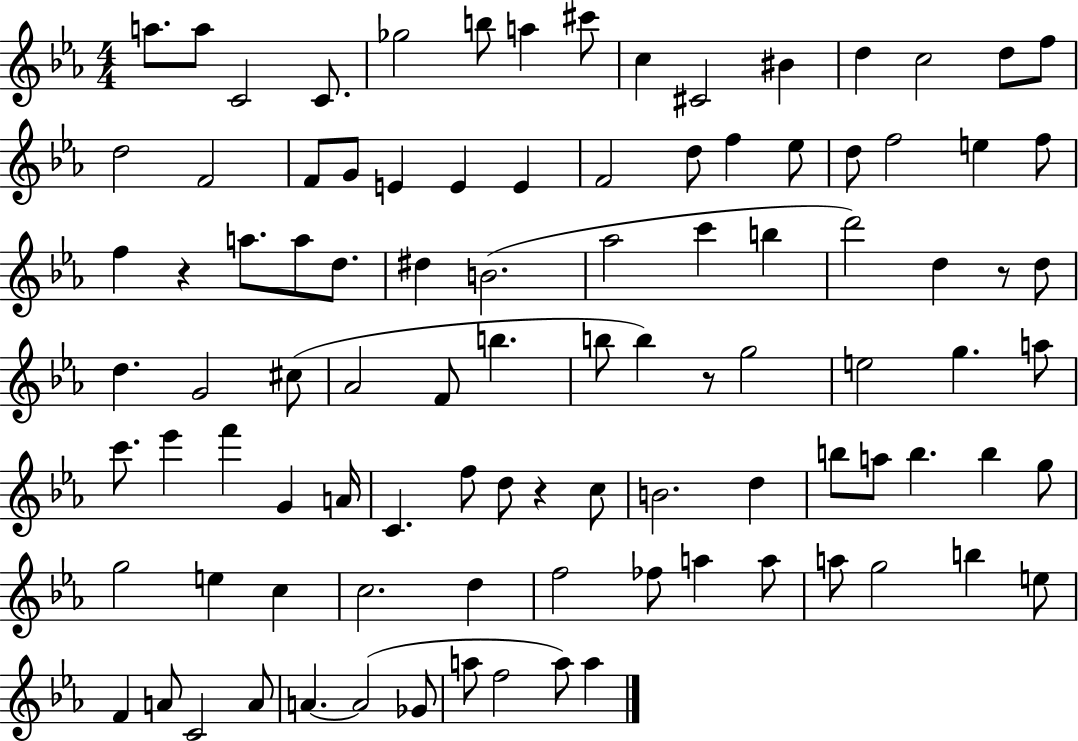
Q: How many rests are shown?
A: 4